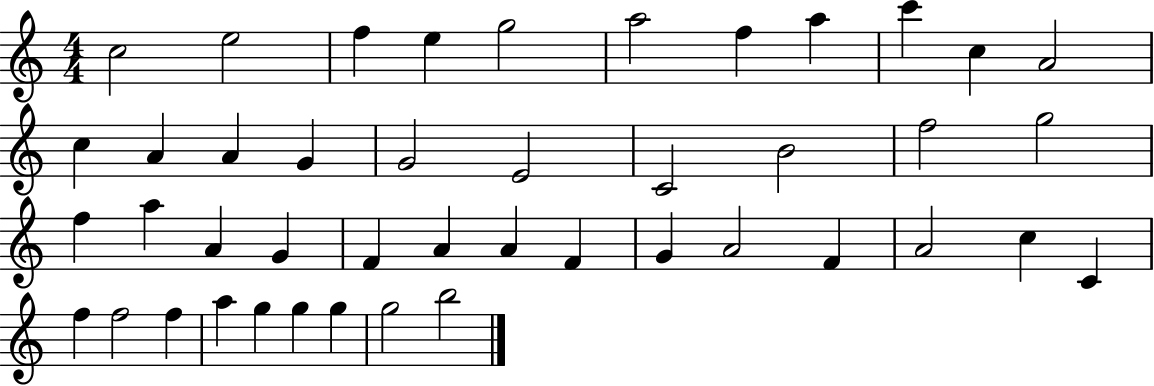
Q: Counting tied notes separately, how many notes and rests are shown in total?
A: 44